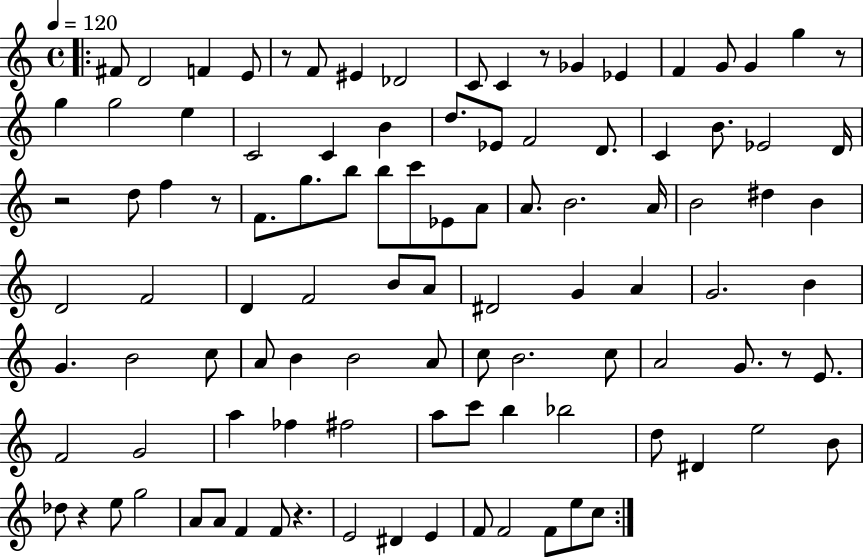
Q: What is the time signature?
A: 4/4